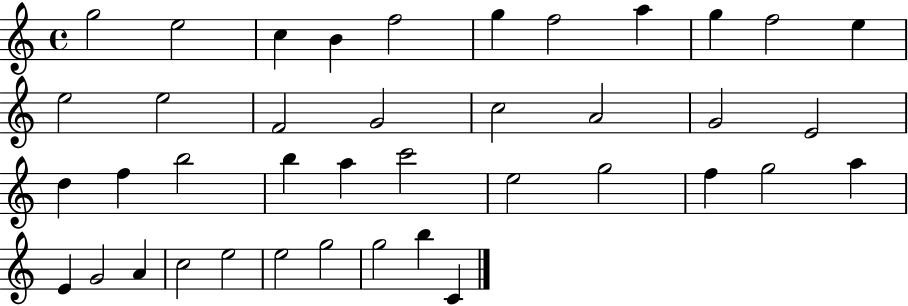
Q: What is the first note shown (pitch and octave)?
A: G5